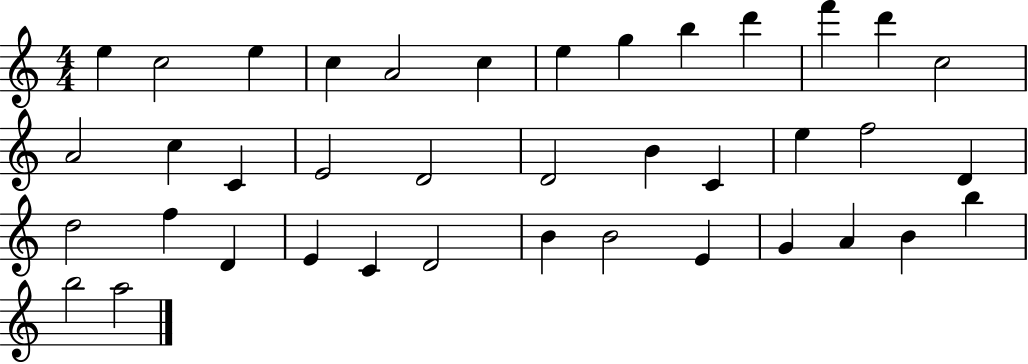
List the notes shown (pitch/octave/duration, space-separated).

E5/q C5/h E5/q C5/q A4/h C5/q E5/q G5/q B5/q D6/q F6/q D6/q C5/h A4/h C5/q C4/q E4/h D4/h D4/h B4/q C4/q E5/q F5/h D4/q D5/h F5/q D4/q E4/q C4/q D4/h B4/q B4/h E4/q G4/q A4/q B4/q B5/q B5/h A5/h